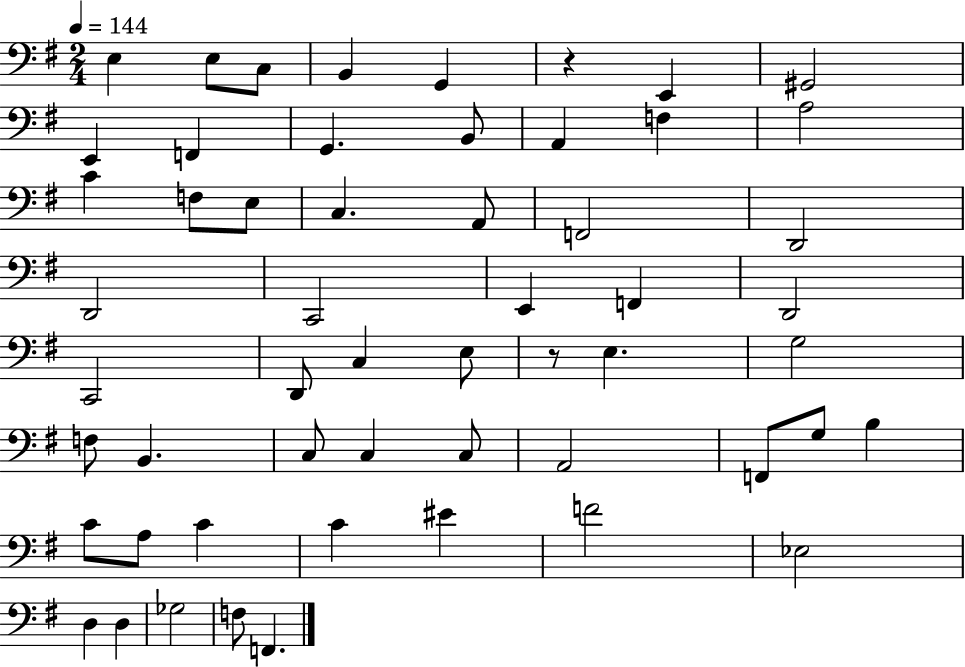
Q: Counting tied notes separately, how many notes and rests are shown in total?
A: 55